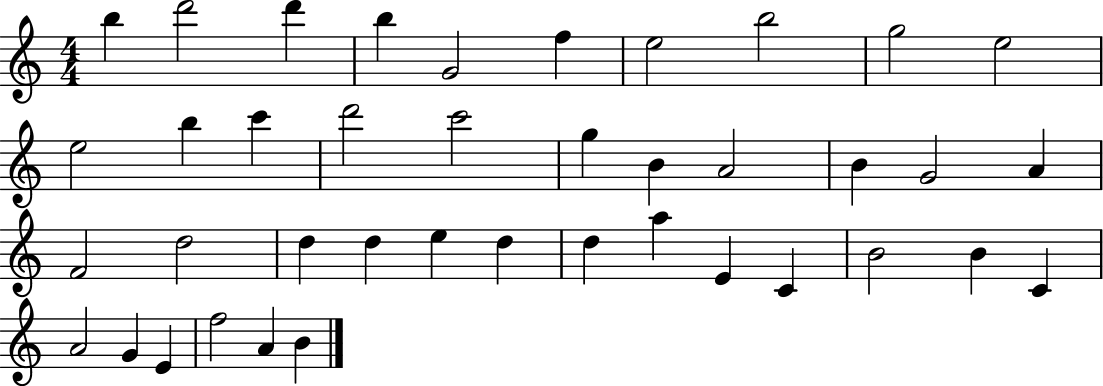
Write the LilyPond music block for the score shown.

{
  \clef treble
  \numericTimeSignature
  \time 4/4
  \key c \major
  b''4 d'''2 d'''4 | b''4 g'2 f''4 | e''2 b''2 | g''2 e''2 | \break e''2 b''4 c'''4 | d'''2 c'''2 | g''4 b'4 a'2 | b'4 g'2 a'4 | \break f'2 d''2 | d''4 d''4 e''4 d''4 | d''4 a''4 e'4 c'4 | b'2 b'4 c'4 | \break a'2 g'4 e'4 | f''2 a'4 b'4 | \bar "|."
}